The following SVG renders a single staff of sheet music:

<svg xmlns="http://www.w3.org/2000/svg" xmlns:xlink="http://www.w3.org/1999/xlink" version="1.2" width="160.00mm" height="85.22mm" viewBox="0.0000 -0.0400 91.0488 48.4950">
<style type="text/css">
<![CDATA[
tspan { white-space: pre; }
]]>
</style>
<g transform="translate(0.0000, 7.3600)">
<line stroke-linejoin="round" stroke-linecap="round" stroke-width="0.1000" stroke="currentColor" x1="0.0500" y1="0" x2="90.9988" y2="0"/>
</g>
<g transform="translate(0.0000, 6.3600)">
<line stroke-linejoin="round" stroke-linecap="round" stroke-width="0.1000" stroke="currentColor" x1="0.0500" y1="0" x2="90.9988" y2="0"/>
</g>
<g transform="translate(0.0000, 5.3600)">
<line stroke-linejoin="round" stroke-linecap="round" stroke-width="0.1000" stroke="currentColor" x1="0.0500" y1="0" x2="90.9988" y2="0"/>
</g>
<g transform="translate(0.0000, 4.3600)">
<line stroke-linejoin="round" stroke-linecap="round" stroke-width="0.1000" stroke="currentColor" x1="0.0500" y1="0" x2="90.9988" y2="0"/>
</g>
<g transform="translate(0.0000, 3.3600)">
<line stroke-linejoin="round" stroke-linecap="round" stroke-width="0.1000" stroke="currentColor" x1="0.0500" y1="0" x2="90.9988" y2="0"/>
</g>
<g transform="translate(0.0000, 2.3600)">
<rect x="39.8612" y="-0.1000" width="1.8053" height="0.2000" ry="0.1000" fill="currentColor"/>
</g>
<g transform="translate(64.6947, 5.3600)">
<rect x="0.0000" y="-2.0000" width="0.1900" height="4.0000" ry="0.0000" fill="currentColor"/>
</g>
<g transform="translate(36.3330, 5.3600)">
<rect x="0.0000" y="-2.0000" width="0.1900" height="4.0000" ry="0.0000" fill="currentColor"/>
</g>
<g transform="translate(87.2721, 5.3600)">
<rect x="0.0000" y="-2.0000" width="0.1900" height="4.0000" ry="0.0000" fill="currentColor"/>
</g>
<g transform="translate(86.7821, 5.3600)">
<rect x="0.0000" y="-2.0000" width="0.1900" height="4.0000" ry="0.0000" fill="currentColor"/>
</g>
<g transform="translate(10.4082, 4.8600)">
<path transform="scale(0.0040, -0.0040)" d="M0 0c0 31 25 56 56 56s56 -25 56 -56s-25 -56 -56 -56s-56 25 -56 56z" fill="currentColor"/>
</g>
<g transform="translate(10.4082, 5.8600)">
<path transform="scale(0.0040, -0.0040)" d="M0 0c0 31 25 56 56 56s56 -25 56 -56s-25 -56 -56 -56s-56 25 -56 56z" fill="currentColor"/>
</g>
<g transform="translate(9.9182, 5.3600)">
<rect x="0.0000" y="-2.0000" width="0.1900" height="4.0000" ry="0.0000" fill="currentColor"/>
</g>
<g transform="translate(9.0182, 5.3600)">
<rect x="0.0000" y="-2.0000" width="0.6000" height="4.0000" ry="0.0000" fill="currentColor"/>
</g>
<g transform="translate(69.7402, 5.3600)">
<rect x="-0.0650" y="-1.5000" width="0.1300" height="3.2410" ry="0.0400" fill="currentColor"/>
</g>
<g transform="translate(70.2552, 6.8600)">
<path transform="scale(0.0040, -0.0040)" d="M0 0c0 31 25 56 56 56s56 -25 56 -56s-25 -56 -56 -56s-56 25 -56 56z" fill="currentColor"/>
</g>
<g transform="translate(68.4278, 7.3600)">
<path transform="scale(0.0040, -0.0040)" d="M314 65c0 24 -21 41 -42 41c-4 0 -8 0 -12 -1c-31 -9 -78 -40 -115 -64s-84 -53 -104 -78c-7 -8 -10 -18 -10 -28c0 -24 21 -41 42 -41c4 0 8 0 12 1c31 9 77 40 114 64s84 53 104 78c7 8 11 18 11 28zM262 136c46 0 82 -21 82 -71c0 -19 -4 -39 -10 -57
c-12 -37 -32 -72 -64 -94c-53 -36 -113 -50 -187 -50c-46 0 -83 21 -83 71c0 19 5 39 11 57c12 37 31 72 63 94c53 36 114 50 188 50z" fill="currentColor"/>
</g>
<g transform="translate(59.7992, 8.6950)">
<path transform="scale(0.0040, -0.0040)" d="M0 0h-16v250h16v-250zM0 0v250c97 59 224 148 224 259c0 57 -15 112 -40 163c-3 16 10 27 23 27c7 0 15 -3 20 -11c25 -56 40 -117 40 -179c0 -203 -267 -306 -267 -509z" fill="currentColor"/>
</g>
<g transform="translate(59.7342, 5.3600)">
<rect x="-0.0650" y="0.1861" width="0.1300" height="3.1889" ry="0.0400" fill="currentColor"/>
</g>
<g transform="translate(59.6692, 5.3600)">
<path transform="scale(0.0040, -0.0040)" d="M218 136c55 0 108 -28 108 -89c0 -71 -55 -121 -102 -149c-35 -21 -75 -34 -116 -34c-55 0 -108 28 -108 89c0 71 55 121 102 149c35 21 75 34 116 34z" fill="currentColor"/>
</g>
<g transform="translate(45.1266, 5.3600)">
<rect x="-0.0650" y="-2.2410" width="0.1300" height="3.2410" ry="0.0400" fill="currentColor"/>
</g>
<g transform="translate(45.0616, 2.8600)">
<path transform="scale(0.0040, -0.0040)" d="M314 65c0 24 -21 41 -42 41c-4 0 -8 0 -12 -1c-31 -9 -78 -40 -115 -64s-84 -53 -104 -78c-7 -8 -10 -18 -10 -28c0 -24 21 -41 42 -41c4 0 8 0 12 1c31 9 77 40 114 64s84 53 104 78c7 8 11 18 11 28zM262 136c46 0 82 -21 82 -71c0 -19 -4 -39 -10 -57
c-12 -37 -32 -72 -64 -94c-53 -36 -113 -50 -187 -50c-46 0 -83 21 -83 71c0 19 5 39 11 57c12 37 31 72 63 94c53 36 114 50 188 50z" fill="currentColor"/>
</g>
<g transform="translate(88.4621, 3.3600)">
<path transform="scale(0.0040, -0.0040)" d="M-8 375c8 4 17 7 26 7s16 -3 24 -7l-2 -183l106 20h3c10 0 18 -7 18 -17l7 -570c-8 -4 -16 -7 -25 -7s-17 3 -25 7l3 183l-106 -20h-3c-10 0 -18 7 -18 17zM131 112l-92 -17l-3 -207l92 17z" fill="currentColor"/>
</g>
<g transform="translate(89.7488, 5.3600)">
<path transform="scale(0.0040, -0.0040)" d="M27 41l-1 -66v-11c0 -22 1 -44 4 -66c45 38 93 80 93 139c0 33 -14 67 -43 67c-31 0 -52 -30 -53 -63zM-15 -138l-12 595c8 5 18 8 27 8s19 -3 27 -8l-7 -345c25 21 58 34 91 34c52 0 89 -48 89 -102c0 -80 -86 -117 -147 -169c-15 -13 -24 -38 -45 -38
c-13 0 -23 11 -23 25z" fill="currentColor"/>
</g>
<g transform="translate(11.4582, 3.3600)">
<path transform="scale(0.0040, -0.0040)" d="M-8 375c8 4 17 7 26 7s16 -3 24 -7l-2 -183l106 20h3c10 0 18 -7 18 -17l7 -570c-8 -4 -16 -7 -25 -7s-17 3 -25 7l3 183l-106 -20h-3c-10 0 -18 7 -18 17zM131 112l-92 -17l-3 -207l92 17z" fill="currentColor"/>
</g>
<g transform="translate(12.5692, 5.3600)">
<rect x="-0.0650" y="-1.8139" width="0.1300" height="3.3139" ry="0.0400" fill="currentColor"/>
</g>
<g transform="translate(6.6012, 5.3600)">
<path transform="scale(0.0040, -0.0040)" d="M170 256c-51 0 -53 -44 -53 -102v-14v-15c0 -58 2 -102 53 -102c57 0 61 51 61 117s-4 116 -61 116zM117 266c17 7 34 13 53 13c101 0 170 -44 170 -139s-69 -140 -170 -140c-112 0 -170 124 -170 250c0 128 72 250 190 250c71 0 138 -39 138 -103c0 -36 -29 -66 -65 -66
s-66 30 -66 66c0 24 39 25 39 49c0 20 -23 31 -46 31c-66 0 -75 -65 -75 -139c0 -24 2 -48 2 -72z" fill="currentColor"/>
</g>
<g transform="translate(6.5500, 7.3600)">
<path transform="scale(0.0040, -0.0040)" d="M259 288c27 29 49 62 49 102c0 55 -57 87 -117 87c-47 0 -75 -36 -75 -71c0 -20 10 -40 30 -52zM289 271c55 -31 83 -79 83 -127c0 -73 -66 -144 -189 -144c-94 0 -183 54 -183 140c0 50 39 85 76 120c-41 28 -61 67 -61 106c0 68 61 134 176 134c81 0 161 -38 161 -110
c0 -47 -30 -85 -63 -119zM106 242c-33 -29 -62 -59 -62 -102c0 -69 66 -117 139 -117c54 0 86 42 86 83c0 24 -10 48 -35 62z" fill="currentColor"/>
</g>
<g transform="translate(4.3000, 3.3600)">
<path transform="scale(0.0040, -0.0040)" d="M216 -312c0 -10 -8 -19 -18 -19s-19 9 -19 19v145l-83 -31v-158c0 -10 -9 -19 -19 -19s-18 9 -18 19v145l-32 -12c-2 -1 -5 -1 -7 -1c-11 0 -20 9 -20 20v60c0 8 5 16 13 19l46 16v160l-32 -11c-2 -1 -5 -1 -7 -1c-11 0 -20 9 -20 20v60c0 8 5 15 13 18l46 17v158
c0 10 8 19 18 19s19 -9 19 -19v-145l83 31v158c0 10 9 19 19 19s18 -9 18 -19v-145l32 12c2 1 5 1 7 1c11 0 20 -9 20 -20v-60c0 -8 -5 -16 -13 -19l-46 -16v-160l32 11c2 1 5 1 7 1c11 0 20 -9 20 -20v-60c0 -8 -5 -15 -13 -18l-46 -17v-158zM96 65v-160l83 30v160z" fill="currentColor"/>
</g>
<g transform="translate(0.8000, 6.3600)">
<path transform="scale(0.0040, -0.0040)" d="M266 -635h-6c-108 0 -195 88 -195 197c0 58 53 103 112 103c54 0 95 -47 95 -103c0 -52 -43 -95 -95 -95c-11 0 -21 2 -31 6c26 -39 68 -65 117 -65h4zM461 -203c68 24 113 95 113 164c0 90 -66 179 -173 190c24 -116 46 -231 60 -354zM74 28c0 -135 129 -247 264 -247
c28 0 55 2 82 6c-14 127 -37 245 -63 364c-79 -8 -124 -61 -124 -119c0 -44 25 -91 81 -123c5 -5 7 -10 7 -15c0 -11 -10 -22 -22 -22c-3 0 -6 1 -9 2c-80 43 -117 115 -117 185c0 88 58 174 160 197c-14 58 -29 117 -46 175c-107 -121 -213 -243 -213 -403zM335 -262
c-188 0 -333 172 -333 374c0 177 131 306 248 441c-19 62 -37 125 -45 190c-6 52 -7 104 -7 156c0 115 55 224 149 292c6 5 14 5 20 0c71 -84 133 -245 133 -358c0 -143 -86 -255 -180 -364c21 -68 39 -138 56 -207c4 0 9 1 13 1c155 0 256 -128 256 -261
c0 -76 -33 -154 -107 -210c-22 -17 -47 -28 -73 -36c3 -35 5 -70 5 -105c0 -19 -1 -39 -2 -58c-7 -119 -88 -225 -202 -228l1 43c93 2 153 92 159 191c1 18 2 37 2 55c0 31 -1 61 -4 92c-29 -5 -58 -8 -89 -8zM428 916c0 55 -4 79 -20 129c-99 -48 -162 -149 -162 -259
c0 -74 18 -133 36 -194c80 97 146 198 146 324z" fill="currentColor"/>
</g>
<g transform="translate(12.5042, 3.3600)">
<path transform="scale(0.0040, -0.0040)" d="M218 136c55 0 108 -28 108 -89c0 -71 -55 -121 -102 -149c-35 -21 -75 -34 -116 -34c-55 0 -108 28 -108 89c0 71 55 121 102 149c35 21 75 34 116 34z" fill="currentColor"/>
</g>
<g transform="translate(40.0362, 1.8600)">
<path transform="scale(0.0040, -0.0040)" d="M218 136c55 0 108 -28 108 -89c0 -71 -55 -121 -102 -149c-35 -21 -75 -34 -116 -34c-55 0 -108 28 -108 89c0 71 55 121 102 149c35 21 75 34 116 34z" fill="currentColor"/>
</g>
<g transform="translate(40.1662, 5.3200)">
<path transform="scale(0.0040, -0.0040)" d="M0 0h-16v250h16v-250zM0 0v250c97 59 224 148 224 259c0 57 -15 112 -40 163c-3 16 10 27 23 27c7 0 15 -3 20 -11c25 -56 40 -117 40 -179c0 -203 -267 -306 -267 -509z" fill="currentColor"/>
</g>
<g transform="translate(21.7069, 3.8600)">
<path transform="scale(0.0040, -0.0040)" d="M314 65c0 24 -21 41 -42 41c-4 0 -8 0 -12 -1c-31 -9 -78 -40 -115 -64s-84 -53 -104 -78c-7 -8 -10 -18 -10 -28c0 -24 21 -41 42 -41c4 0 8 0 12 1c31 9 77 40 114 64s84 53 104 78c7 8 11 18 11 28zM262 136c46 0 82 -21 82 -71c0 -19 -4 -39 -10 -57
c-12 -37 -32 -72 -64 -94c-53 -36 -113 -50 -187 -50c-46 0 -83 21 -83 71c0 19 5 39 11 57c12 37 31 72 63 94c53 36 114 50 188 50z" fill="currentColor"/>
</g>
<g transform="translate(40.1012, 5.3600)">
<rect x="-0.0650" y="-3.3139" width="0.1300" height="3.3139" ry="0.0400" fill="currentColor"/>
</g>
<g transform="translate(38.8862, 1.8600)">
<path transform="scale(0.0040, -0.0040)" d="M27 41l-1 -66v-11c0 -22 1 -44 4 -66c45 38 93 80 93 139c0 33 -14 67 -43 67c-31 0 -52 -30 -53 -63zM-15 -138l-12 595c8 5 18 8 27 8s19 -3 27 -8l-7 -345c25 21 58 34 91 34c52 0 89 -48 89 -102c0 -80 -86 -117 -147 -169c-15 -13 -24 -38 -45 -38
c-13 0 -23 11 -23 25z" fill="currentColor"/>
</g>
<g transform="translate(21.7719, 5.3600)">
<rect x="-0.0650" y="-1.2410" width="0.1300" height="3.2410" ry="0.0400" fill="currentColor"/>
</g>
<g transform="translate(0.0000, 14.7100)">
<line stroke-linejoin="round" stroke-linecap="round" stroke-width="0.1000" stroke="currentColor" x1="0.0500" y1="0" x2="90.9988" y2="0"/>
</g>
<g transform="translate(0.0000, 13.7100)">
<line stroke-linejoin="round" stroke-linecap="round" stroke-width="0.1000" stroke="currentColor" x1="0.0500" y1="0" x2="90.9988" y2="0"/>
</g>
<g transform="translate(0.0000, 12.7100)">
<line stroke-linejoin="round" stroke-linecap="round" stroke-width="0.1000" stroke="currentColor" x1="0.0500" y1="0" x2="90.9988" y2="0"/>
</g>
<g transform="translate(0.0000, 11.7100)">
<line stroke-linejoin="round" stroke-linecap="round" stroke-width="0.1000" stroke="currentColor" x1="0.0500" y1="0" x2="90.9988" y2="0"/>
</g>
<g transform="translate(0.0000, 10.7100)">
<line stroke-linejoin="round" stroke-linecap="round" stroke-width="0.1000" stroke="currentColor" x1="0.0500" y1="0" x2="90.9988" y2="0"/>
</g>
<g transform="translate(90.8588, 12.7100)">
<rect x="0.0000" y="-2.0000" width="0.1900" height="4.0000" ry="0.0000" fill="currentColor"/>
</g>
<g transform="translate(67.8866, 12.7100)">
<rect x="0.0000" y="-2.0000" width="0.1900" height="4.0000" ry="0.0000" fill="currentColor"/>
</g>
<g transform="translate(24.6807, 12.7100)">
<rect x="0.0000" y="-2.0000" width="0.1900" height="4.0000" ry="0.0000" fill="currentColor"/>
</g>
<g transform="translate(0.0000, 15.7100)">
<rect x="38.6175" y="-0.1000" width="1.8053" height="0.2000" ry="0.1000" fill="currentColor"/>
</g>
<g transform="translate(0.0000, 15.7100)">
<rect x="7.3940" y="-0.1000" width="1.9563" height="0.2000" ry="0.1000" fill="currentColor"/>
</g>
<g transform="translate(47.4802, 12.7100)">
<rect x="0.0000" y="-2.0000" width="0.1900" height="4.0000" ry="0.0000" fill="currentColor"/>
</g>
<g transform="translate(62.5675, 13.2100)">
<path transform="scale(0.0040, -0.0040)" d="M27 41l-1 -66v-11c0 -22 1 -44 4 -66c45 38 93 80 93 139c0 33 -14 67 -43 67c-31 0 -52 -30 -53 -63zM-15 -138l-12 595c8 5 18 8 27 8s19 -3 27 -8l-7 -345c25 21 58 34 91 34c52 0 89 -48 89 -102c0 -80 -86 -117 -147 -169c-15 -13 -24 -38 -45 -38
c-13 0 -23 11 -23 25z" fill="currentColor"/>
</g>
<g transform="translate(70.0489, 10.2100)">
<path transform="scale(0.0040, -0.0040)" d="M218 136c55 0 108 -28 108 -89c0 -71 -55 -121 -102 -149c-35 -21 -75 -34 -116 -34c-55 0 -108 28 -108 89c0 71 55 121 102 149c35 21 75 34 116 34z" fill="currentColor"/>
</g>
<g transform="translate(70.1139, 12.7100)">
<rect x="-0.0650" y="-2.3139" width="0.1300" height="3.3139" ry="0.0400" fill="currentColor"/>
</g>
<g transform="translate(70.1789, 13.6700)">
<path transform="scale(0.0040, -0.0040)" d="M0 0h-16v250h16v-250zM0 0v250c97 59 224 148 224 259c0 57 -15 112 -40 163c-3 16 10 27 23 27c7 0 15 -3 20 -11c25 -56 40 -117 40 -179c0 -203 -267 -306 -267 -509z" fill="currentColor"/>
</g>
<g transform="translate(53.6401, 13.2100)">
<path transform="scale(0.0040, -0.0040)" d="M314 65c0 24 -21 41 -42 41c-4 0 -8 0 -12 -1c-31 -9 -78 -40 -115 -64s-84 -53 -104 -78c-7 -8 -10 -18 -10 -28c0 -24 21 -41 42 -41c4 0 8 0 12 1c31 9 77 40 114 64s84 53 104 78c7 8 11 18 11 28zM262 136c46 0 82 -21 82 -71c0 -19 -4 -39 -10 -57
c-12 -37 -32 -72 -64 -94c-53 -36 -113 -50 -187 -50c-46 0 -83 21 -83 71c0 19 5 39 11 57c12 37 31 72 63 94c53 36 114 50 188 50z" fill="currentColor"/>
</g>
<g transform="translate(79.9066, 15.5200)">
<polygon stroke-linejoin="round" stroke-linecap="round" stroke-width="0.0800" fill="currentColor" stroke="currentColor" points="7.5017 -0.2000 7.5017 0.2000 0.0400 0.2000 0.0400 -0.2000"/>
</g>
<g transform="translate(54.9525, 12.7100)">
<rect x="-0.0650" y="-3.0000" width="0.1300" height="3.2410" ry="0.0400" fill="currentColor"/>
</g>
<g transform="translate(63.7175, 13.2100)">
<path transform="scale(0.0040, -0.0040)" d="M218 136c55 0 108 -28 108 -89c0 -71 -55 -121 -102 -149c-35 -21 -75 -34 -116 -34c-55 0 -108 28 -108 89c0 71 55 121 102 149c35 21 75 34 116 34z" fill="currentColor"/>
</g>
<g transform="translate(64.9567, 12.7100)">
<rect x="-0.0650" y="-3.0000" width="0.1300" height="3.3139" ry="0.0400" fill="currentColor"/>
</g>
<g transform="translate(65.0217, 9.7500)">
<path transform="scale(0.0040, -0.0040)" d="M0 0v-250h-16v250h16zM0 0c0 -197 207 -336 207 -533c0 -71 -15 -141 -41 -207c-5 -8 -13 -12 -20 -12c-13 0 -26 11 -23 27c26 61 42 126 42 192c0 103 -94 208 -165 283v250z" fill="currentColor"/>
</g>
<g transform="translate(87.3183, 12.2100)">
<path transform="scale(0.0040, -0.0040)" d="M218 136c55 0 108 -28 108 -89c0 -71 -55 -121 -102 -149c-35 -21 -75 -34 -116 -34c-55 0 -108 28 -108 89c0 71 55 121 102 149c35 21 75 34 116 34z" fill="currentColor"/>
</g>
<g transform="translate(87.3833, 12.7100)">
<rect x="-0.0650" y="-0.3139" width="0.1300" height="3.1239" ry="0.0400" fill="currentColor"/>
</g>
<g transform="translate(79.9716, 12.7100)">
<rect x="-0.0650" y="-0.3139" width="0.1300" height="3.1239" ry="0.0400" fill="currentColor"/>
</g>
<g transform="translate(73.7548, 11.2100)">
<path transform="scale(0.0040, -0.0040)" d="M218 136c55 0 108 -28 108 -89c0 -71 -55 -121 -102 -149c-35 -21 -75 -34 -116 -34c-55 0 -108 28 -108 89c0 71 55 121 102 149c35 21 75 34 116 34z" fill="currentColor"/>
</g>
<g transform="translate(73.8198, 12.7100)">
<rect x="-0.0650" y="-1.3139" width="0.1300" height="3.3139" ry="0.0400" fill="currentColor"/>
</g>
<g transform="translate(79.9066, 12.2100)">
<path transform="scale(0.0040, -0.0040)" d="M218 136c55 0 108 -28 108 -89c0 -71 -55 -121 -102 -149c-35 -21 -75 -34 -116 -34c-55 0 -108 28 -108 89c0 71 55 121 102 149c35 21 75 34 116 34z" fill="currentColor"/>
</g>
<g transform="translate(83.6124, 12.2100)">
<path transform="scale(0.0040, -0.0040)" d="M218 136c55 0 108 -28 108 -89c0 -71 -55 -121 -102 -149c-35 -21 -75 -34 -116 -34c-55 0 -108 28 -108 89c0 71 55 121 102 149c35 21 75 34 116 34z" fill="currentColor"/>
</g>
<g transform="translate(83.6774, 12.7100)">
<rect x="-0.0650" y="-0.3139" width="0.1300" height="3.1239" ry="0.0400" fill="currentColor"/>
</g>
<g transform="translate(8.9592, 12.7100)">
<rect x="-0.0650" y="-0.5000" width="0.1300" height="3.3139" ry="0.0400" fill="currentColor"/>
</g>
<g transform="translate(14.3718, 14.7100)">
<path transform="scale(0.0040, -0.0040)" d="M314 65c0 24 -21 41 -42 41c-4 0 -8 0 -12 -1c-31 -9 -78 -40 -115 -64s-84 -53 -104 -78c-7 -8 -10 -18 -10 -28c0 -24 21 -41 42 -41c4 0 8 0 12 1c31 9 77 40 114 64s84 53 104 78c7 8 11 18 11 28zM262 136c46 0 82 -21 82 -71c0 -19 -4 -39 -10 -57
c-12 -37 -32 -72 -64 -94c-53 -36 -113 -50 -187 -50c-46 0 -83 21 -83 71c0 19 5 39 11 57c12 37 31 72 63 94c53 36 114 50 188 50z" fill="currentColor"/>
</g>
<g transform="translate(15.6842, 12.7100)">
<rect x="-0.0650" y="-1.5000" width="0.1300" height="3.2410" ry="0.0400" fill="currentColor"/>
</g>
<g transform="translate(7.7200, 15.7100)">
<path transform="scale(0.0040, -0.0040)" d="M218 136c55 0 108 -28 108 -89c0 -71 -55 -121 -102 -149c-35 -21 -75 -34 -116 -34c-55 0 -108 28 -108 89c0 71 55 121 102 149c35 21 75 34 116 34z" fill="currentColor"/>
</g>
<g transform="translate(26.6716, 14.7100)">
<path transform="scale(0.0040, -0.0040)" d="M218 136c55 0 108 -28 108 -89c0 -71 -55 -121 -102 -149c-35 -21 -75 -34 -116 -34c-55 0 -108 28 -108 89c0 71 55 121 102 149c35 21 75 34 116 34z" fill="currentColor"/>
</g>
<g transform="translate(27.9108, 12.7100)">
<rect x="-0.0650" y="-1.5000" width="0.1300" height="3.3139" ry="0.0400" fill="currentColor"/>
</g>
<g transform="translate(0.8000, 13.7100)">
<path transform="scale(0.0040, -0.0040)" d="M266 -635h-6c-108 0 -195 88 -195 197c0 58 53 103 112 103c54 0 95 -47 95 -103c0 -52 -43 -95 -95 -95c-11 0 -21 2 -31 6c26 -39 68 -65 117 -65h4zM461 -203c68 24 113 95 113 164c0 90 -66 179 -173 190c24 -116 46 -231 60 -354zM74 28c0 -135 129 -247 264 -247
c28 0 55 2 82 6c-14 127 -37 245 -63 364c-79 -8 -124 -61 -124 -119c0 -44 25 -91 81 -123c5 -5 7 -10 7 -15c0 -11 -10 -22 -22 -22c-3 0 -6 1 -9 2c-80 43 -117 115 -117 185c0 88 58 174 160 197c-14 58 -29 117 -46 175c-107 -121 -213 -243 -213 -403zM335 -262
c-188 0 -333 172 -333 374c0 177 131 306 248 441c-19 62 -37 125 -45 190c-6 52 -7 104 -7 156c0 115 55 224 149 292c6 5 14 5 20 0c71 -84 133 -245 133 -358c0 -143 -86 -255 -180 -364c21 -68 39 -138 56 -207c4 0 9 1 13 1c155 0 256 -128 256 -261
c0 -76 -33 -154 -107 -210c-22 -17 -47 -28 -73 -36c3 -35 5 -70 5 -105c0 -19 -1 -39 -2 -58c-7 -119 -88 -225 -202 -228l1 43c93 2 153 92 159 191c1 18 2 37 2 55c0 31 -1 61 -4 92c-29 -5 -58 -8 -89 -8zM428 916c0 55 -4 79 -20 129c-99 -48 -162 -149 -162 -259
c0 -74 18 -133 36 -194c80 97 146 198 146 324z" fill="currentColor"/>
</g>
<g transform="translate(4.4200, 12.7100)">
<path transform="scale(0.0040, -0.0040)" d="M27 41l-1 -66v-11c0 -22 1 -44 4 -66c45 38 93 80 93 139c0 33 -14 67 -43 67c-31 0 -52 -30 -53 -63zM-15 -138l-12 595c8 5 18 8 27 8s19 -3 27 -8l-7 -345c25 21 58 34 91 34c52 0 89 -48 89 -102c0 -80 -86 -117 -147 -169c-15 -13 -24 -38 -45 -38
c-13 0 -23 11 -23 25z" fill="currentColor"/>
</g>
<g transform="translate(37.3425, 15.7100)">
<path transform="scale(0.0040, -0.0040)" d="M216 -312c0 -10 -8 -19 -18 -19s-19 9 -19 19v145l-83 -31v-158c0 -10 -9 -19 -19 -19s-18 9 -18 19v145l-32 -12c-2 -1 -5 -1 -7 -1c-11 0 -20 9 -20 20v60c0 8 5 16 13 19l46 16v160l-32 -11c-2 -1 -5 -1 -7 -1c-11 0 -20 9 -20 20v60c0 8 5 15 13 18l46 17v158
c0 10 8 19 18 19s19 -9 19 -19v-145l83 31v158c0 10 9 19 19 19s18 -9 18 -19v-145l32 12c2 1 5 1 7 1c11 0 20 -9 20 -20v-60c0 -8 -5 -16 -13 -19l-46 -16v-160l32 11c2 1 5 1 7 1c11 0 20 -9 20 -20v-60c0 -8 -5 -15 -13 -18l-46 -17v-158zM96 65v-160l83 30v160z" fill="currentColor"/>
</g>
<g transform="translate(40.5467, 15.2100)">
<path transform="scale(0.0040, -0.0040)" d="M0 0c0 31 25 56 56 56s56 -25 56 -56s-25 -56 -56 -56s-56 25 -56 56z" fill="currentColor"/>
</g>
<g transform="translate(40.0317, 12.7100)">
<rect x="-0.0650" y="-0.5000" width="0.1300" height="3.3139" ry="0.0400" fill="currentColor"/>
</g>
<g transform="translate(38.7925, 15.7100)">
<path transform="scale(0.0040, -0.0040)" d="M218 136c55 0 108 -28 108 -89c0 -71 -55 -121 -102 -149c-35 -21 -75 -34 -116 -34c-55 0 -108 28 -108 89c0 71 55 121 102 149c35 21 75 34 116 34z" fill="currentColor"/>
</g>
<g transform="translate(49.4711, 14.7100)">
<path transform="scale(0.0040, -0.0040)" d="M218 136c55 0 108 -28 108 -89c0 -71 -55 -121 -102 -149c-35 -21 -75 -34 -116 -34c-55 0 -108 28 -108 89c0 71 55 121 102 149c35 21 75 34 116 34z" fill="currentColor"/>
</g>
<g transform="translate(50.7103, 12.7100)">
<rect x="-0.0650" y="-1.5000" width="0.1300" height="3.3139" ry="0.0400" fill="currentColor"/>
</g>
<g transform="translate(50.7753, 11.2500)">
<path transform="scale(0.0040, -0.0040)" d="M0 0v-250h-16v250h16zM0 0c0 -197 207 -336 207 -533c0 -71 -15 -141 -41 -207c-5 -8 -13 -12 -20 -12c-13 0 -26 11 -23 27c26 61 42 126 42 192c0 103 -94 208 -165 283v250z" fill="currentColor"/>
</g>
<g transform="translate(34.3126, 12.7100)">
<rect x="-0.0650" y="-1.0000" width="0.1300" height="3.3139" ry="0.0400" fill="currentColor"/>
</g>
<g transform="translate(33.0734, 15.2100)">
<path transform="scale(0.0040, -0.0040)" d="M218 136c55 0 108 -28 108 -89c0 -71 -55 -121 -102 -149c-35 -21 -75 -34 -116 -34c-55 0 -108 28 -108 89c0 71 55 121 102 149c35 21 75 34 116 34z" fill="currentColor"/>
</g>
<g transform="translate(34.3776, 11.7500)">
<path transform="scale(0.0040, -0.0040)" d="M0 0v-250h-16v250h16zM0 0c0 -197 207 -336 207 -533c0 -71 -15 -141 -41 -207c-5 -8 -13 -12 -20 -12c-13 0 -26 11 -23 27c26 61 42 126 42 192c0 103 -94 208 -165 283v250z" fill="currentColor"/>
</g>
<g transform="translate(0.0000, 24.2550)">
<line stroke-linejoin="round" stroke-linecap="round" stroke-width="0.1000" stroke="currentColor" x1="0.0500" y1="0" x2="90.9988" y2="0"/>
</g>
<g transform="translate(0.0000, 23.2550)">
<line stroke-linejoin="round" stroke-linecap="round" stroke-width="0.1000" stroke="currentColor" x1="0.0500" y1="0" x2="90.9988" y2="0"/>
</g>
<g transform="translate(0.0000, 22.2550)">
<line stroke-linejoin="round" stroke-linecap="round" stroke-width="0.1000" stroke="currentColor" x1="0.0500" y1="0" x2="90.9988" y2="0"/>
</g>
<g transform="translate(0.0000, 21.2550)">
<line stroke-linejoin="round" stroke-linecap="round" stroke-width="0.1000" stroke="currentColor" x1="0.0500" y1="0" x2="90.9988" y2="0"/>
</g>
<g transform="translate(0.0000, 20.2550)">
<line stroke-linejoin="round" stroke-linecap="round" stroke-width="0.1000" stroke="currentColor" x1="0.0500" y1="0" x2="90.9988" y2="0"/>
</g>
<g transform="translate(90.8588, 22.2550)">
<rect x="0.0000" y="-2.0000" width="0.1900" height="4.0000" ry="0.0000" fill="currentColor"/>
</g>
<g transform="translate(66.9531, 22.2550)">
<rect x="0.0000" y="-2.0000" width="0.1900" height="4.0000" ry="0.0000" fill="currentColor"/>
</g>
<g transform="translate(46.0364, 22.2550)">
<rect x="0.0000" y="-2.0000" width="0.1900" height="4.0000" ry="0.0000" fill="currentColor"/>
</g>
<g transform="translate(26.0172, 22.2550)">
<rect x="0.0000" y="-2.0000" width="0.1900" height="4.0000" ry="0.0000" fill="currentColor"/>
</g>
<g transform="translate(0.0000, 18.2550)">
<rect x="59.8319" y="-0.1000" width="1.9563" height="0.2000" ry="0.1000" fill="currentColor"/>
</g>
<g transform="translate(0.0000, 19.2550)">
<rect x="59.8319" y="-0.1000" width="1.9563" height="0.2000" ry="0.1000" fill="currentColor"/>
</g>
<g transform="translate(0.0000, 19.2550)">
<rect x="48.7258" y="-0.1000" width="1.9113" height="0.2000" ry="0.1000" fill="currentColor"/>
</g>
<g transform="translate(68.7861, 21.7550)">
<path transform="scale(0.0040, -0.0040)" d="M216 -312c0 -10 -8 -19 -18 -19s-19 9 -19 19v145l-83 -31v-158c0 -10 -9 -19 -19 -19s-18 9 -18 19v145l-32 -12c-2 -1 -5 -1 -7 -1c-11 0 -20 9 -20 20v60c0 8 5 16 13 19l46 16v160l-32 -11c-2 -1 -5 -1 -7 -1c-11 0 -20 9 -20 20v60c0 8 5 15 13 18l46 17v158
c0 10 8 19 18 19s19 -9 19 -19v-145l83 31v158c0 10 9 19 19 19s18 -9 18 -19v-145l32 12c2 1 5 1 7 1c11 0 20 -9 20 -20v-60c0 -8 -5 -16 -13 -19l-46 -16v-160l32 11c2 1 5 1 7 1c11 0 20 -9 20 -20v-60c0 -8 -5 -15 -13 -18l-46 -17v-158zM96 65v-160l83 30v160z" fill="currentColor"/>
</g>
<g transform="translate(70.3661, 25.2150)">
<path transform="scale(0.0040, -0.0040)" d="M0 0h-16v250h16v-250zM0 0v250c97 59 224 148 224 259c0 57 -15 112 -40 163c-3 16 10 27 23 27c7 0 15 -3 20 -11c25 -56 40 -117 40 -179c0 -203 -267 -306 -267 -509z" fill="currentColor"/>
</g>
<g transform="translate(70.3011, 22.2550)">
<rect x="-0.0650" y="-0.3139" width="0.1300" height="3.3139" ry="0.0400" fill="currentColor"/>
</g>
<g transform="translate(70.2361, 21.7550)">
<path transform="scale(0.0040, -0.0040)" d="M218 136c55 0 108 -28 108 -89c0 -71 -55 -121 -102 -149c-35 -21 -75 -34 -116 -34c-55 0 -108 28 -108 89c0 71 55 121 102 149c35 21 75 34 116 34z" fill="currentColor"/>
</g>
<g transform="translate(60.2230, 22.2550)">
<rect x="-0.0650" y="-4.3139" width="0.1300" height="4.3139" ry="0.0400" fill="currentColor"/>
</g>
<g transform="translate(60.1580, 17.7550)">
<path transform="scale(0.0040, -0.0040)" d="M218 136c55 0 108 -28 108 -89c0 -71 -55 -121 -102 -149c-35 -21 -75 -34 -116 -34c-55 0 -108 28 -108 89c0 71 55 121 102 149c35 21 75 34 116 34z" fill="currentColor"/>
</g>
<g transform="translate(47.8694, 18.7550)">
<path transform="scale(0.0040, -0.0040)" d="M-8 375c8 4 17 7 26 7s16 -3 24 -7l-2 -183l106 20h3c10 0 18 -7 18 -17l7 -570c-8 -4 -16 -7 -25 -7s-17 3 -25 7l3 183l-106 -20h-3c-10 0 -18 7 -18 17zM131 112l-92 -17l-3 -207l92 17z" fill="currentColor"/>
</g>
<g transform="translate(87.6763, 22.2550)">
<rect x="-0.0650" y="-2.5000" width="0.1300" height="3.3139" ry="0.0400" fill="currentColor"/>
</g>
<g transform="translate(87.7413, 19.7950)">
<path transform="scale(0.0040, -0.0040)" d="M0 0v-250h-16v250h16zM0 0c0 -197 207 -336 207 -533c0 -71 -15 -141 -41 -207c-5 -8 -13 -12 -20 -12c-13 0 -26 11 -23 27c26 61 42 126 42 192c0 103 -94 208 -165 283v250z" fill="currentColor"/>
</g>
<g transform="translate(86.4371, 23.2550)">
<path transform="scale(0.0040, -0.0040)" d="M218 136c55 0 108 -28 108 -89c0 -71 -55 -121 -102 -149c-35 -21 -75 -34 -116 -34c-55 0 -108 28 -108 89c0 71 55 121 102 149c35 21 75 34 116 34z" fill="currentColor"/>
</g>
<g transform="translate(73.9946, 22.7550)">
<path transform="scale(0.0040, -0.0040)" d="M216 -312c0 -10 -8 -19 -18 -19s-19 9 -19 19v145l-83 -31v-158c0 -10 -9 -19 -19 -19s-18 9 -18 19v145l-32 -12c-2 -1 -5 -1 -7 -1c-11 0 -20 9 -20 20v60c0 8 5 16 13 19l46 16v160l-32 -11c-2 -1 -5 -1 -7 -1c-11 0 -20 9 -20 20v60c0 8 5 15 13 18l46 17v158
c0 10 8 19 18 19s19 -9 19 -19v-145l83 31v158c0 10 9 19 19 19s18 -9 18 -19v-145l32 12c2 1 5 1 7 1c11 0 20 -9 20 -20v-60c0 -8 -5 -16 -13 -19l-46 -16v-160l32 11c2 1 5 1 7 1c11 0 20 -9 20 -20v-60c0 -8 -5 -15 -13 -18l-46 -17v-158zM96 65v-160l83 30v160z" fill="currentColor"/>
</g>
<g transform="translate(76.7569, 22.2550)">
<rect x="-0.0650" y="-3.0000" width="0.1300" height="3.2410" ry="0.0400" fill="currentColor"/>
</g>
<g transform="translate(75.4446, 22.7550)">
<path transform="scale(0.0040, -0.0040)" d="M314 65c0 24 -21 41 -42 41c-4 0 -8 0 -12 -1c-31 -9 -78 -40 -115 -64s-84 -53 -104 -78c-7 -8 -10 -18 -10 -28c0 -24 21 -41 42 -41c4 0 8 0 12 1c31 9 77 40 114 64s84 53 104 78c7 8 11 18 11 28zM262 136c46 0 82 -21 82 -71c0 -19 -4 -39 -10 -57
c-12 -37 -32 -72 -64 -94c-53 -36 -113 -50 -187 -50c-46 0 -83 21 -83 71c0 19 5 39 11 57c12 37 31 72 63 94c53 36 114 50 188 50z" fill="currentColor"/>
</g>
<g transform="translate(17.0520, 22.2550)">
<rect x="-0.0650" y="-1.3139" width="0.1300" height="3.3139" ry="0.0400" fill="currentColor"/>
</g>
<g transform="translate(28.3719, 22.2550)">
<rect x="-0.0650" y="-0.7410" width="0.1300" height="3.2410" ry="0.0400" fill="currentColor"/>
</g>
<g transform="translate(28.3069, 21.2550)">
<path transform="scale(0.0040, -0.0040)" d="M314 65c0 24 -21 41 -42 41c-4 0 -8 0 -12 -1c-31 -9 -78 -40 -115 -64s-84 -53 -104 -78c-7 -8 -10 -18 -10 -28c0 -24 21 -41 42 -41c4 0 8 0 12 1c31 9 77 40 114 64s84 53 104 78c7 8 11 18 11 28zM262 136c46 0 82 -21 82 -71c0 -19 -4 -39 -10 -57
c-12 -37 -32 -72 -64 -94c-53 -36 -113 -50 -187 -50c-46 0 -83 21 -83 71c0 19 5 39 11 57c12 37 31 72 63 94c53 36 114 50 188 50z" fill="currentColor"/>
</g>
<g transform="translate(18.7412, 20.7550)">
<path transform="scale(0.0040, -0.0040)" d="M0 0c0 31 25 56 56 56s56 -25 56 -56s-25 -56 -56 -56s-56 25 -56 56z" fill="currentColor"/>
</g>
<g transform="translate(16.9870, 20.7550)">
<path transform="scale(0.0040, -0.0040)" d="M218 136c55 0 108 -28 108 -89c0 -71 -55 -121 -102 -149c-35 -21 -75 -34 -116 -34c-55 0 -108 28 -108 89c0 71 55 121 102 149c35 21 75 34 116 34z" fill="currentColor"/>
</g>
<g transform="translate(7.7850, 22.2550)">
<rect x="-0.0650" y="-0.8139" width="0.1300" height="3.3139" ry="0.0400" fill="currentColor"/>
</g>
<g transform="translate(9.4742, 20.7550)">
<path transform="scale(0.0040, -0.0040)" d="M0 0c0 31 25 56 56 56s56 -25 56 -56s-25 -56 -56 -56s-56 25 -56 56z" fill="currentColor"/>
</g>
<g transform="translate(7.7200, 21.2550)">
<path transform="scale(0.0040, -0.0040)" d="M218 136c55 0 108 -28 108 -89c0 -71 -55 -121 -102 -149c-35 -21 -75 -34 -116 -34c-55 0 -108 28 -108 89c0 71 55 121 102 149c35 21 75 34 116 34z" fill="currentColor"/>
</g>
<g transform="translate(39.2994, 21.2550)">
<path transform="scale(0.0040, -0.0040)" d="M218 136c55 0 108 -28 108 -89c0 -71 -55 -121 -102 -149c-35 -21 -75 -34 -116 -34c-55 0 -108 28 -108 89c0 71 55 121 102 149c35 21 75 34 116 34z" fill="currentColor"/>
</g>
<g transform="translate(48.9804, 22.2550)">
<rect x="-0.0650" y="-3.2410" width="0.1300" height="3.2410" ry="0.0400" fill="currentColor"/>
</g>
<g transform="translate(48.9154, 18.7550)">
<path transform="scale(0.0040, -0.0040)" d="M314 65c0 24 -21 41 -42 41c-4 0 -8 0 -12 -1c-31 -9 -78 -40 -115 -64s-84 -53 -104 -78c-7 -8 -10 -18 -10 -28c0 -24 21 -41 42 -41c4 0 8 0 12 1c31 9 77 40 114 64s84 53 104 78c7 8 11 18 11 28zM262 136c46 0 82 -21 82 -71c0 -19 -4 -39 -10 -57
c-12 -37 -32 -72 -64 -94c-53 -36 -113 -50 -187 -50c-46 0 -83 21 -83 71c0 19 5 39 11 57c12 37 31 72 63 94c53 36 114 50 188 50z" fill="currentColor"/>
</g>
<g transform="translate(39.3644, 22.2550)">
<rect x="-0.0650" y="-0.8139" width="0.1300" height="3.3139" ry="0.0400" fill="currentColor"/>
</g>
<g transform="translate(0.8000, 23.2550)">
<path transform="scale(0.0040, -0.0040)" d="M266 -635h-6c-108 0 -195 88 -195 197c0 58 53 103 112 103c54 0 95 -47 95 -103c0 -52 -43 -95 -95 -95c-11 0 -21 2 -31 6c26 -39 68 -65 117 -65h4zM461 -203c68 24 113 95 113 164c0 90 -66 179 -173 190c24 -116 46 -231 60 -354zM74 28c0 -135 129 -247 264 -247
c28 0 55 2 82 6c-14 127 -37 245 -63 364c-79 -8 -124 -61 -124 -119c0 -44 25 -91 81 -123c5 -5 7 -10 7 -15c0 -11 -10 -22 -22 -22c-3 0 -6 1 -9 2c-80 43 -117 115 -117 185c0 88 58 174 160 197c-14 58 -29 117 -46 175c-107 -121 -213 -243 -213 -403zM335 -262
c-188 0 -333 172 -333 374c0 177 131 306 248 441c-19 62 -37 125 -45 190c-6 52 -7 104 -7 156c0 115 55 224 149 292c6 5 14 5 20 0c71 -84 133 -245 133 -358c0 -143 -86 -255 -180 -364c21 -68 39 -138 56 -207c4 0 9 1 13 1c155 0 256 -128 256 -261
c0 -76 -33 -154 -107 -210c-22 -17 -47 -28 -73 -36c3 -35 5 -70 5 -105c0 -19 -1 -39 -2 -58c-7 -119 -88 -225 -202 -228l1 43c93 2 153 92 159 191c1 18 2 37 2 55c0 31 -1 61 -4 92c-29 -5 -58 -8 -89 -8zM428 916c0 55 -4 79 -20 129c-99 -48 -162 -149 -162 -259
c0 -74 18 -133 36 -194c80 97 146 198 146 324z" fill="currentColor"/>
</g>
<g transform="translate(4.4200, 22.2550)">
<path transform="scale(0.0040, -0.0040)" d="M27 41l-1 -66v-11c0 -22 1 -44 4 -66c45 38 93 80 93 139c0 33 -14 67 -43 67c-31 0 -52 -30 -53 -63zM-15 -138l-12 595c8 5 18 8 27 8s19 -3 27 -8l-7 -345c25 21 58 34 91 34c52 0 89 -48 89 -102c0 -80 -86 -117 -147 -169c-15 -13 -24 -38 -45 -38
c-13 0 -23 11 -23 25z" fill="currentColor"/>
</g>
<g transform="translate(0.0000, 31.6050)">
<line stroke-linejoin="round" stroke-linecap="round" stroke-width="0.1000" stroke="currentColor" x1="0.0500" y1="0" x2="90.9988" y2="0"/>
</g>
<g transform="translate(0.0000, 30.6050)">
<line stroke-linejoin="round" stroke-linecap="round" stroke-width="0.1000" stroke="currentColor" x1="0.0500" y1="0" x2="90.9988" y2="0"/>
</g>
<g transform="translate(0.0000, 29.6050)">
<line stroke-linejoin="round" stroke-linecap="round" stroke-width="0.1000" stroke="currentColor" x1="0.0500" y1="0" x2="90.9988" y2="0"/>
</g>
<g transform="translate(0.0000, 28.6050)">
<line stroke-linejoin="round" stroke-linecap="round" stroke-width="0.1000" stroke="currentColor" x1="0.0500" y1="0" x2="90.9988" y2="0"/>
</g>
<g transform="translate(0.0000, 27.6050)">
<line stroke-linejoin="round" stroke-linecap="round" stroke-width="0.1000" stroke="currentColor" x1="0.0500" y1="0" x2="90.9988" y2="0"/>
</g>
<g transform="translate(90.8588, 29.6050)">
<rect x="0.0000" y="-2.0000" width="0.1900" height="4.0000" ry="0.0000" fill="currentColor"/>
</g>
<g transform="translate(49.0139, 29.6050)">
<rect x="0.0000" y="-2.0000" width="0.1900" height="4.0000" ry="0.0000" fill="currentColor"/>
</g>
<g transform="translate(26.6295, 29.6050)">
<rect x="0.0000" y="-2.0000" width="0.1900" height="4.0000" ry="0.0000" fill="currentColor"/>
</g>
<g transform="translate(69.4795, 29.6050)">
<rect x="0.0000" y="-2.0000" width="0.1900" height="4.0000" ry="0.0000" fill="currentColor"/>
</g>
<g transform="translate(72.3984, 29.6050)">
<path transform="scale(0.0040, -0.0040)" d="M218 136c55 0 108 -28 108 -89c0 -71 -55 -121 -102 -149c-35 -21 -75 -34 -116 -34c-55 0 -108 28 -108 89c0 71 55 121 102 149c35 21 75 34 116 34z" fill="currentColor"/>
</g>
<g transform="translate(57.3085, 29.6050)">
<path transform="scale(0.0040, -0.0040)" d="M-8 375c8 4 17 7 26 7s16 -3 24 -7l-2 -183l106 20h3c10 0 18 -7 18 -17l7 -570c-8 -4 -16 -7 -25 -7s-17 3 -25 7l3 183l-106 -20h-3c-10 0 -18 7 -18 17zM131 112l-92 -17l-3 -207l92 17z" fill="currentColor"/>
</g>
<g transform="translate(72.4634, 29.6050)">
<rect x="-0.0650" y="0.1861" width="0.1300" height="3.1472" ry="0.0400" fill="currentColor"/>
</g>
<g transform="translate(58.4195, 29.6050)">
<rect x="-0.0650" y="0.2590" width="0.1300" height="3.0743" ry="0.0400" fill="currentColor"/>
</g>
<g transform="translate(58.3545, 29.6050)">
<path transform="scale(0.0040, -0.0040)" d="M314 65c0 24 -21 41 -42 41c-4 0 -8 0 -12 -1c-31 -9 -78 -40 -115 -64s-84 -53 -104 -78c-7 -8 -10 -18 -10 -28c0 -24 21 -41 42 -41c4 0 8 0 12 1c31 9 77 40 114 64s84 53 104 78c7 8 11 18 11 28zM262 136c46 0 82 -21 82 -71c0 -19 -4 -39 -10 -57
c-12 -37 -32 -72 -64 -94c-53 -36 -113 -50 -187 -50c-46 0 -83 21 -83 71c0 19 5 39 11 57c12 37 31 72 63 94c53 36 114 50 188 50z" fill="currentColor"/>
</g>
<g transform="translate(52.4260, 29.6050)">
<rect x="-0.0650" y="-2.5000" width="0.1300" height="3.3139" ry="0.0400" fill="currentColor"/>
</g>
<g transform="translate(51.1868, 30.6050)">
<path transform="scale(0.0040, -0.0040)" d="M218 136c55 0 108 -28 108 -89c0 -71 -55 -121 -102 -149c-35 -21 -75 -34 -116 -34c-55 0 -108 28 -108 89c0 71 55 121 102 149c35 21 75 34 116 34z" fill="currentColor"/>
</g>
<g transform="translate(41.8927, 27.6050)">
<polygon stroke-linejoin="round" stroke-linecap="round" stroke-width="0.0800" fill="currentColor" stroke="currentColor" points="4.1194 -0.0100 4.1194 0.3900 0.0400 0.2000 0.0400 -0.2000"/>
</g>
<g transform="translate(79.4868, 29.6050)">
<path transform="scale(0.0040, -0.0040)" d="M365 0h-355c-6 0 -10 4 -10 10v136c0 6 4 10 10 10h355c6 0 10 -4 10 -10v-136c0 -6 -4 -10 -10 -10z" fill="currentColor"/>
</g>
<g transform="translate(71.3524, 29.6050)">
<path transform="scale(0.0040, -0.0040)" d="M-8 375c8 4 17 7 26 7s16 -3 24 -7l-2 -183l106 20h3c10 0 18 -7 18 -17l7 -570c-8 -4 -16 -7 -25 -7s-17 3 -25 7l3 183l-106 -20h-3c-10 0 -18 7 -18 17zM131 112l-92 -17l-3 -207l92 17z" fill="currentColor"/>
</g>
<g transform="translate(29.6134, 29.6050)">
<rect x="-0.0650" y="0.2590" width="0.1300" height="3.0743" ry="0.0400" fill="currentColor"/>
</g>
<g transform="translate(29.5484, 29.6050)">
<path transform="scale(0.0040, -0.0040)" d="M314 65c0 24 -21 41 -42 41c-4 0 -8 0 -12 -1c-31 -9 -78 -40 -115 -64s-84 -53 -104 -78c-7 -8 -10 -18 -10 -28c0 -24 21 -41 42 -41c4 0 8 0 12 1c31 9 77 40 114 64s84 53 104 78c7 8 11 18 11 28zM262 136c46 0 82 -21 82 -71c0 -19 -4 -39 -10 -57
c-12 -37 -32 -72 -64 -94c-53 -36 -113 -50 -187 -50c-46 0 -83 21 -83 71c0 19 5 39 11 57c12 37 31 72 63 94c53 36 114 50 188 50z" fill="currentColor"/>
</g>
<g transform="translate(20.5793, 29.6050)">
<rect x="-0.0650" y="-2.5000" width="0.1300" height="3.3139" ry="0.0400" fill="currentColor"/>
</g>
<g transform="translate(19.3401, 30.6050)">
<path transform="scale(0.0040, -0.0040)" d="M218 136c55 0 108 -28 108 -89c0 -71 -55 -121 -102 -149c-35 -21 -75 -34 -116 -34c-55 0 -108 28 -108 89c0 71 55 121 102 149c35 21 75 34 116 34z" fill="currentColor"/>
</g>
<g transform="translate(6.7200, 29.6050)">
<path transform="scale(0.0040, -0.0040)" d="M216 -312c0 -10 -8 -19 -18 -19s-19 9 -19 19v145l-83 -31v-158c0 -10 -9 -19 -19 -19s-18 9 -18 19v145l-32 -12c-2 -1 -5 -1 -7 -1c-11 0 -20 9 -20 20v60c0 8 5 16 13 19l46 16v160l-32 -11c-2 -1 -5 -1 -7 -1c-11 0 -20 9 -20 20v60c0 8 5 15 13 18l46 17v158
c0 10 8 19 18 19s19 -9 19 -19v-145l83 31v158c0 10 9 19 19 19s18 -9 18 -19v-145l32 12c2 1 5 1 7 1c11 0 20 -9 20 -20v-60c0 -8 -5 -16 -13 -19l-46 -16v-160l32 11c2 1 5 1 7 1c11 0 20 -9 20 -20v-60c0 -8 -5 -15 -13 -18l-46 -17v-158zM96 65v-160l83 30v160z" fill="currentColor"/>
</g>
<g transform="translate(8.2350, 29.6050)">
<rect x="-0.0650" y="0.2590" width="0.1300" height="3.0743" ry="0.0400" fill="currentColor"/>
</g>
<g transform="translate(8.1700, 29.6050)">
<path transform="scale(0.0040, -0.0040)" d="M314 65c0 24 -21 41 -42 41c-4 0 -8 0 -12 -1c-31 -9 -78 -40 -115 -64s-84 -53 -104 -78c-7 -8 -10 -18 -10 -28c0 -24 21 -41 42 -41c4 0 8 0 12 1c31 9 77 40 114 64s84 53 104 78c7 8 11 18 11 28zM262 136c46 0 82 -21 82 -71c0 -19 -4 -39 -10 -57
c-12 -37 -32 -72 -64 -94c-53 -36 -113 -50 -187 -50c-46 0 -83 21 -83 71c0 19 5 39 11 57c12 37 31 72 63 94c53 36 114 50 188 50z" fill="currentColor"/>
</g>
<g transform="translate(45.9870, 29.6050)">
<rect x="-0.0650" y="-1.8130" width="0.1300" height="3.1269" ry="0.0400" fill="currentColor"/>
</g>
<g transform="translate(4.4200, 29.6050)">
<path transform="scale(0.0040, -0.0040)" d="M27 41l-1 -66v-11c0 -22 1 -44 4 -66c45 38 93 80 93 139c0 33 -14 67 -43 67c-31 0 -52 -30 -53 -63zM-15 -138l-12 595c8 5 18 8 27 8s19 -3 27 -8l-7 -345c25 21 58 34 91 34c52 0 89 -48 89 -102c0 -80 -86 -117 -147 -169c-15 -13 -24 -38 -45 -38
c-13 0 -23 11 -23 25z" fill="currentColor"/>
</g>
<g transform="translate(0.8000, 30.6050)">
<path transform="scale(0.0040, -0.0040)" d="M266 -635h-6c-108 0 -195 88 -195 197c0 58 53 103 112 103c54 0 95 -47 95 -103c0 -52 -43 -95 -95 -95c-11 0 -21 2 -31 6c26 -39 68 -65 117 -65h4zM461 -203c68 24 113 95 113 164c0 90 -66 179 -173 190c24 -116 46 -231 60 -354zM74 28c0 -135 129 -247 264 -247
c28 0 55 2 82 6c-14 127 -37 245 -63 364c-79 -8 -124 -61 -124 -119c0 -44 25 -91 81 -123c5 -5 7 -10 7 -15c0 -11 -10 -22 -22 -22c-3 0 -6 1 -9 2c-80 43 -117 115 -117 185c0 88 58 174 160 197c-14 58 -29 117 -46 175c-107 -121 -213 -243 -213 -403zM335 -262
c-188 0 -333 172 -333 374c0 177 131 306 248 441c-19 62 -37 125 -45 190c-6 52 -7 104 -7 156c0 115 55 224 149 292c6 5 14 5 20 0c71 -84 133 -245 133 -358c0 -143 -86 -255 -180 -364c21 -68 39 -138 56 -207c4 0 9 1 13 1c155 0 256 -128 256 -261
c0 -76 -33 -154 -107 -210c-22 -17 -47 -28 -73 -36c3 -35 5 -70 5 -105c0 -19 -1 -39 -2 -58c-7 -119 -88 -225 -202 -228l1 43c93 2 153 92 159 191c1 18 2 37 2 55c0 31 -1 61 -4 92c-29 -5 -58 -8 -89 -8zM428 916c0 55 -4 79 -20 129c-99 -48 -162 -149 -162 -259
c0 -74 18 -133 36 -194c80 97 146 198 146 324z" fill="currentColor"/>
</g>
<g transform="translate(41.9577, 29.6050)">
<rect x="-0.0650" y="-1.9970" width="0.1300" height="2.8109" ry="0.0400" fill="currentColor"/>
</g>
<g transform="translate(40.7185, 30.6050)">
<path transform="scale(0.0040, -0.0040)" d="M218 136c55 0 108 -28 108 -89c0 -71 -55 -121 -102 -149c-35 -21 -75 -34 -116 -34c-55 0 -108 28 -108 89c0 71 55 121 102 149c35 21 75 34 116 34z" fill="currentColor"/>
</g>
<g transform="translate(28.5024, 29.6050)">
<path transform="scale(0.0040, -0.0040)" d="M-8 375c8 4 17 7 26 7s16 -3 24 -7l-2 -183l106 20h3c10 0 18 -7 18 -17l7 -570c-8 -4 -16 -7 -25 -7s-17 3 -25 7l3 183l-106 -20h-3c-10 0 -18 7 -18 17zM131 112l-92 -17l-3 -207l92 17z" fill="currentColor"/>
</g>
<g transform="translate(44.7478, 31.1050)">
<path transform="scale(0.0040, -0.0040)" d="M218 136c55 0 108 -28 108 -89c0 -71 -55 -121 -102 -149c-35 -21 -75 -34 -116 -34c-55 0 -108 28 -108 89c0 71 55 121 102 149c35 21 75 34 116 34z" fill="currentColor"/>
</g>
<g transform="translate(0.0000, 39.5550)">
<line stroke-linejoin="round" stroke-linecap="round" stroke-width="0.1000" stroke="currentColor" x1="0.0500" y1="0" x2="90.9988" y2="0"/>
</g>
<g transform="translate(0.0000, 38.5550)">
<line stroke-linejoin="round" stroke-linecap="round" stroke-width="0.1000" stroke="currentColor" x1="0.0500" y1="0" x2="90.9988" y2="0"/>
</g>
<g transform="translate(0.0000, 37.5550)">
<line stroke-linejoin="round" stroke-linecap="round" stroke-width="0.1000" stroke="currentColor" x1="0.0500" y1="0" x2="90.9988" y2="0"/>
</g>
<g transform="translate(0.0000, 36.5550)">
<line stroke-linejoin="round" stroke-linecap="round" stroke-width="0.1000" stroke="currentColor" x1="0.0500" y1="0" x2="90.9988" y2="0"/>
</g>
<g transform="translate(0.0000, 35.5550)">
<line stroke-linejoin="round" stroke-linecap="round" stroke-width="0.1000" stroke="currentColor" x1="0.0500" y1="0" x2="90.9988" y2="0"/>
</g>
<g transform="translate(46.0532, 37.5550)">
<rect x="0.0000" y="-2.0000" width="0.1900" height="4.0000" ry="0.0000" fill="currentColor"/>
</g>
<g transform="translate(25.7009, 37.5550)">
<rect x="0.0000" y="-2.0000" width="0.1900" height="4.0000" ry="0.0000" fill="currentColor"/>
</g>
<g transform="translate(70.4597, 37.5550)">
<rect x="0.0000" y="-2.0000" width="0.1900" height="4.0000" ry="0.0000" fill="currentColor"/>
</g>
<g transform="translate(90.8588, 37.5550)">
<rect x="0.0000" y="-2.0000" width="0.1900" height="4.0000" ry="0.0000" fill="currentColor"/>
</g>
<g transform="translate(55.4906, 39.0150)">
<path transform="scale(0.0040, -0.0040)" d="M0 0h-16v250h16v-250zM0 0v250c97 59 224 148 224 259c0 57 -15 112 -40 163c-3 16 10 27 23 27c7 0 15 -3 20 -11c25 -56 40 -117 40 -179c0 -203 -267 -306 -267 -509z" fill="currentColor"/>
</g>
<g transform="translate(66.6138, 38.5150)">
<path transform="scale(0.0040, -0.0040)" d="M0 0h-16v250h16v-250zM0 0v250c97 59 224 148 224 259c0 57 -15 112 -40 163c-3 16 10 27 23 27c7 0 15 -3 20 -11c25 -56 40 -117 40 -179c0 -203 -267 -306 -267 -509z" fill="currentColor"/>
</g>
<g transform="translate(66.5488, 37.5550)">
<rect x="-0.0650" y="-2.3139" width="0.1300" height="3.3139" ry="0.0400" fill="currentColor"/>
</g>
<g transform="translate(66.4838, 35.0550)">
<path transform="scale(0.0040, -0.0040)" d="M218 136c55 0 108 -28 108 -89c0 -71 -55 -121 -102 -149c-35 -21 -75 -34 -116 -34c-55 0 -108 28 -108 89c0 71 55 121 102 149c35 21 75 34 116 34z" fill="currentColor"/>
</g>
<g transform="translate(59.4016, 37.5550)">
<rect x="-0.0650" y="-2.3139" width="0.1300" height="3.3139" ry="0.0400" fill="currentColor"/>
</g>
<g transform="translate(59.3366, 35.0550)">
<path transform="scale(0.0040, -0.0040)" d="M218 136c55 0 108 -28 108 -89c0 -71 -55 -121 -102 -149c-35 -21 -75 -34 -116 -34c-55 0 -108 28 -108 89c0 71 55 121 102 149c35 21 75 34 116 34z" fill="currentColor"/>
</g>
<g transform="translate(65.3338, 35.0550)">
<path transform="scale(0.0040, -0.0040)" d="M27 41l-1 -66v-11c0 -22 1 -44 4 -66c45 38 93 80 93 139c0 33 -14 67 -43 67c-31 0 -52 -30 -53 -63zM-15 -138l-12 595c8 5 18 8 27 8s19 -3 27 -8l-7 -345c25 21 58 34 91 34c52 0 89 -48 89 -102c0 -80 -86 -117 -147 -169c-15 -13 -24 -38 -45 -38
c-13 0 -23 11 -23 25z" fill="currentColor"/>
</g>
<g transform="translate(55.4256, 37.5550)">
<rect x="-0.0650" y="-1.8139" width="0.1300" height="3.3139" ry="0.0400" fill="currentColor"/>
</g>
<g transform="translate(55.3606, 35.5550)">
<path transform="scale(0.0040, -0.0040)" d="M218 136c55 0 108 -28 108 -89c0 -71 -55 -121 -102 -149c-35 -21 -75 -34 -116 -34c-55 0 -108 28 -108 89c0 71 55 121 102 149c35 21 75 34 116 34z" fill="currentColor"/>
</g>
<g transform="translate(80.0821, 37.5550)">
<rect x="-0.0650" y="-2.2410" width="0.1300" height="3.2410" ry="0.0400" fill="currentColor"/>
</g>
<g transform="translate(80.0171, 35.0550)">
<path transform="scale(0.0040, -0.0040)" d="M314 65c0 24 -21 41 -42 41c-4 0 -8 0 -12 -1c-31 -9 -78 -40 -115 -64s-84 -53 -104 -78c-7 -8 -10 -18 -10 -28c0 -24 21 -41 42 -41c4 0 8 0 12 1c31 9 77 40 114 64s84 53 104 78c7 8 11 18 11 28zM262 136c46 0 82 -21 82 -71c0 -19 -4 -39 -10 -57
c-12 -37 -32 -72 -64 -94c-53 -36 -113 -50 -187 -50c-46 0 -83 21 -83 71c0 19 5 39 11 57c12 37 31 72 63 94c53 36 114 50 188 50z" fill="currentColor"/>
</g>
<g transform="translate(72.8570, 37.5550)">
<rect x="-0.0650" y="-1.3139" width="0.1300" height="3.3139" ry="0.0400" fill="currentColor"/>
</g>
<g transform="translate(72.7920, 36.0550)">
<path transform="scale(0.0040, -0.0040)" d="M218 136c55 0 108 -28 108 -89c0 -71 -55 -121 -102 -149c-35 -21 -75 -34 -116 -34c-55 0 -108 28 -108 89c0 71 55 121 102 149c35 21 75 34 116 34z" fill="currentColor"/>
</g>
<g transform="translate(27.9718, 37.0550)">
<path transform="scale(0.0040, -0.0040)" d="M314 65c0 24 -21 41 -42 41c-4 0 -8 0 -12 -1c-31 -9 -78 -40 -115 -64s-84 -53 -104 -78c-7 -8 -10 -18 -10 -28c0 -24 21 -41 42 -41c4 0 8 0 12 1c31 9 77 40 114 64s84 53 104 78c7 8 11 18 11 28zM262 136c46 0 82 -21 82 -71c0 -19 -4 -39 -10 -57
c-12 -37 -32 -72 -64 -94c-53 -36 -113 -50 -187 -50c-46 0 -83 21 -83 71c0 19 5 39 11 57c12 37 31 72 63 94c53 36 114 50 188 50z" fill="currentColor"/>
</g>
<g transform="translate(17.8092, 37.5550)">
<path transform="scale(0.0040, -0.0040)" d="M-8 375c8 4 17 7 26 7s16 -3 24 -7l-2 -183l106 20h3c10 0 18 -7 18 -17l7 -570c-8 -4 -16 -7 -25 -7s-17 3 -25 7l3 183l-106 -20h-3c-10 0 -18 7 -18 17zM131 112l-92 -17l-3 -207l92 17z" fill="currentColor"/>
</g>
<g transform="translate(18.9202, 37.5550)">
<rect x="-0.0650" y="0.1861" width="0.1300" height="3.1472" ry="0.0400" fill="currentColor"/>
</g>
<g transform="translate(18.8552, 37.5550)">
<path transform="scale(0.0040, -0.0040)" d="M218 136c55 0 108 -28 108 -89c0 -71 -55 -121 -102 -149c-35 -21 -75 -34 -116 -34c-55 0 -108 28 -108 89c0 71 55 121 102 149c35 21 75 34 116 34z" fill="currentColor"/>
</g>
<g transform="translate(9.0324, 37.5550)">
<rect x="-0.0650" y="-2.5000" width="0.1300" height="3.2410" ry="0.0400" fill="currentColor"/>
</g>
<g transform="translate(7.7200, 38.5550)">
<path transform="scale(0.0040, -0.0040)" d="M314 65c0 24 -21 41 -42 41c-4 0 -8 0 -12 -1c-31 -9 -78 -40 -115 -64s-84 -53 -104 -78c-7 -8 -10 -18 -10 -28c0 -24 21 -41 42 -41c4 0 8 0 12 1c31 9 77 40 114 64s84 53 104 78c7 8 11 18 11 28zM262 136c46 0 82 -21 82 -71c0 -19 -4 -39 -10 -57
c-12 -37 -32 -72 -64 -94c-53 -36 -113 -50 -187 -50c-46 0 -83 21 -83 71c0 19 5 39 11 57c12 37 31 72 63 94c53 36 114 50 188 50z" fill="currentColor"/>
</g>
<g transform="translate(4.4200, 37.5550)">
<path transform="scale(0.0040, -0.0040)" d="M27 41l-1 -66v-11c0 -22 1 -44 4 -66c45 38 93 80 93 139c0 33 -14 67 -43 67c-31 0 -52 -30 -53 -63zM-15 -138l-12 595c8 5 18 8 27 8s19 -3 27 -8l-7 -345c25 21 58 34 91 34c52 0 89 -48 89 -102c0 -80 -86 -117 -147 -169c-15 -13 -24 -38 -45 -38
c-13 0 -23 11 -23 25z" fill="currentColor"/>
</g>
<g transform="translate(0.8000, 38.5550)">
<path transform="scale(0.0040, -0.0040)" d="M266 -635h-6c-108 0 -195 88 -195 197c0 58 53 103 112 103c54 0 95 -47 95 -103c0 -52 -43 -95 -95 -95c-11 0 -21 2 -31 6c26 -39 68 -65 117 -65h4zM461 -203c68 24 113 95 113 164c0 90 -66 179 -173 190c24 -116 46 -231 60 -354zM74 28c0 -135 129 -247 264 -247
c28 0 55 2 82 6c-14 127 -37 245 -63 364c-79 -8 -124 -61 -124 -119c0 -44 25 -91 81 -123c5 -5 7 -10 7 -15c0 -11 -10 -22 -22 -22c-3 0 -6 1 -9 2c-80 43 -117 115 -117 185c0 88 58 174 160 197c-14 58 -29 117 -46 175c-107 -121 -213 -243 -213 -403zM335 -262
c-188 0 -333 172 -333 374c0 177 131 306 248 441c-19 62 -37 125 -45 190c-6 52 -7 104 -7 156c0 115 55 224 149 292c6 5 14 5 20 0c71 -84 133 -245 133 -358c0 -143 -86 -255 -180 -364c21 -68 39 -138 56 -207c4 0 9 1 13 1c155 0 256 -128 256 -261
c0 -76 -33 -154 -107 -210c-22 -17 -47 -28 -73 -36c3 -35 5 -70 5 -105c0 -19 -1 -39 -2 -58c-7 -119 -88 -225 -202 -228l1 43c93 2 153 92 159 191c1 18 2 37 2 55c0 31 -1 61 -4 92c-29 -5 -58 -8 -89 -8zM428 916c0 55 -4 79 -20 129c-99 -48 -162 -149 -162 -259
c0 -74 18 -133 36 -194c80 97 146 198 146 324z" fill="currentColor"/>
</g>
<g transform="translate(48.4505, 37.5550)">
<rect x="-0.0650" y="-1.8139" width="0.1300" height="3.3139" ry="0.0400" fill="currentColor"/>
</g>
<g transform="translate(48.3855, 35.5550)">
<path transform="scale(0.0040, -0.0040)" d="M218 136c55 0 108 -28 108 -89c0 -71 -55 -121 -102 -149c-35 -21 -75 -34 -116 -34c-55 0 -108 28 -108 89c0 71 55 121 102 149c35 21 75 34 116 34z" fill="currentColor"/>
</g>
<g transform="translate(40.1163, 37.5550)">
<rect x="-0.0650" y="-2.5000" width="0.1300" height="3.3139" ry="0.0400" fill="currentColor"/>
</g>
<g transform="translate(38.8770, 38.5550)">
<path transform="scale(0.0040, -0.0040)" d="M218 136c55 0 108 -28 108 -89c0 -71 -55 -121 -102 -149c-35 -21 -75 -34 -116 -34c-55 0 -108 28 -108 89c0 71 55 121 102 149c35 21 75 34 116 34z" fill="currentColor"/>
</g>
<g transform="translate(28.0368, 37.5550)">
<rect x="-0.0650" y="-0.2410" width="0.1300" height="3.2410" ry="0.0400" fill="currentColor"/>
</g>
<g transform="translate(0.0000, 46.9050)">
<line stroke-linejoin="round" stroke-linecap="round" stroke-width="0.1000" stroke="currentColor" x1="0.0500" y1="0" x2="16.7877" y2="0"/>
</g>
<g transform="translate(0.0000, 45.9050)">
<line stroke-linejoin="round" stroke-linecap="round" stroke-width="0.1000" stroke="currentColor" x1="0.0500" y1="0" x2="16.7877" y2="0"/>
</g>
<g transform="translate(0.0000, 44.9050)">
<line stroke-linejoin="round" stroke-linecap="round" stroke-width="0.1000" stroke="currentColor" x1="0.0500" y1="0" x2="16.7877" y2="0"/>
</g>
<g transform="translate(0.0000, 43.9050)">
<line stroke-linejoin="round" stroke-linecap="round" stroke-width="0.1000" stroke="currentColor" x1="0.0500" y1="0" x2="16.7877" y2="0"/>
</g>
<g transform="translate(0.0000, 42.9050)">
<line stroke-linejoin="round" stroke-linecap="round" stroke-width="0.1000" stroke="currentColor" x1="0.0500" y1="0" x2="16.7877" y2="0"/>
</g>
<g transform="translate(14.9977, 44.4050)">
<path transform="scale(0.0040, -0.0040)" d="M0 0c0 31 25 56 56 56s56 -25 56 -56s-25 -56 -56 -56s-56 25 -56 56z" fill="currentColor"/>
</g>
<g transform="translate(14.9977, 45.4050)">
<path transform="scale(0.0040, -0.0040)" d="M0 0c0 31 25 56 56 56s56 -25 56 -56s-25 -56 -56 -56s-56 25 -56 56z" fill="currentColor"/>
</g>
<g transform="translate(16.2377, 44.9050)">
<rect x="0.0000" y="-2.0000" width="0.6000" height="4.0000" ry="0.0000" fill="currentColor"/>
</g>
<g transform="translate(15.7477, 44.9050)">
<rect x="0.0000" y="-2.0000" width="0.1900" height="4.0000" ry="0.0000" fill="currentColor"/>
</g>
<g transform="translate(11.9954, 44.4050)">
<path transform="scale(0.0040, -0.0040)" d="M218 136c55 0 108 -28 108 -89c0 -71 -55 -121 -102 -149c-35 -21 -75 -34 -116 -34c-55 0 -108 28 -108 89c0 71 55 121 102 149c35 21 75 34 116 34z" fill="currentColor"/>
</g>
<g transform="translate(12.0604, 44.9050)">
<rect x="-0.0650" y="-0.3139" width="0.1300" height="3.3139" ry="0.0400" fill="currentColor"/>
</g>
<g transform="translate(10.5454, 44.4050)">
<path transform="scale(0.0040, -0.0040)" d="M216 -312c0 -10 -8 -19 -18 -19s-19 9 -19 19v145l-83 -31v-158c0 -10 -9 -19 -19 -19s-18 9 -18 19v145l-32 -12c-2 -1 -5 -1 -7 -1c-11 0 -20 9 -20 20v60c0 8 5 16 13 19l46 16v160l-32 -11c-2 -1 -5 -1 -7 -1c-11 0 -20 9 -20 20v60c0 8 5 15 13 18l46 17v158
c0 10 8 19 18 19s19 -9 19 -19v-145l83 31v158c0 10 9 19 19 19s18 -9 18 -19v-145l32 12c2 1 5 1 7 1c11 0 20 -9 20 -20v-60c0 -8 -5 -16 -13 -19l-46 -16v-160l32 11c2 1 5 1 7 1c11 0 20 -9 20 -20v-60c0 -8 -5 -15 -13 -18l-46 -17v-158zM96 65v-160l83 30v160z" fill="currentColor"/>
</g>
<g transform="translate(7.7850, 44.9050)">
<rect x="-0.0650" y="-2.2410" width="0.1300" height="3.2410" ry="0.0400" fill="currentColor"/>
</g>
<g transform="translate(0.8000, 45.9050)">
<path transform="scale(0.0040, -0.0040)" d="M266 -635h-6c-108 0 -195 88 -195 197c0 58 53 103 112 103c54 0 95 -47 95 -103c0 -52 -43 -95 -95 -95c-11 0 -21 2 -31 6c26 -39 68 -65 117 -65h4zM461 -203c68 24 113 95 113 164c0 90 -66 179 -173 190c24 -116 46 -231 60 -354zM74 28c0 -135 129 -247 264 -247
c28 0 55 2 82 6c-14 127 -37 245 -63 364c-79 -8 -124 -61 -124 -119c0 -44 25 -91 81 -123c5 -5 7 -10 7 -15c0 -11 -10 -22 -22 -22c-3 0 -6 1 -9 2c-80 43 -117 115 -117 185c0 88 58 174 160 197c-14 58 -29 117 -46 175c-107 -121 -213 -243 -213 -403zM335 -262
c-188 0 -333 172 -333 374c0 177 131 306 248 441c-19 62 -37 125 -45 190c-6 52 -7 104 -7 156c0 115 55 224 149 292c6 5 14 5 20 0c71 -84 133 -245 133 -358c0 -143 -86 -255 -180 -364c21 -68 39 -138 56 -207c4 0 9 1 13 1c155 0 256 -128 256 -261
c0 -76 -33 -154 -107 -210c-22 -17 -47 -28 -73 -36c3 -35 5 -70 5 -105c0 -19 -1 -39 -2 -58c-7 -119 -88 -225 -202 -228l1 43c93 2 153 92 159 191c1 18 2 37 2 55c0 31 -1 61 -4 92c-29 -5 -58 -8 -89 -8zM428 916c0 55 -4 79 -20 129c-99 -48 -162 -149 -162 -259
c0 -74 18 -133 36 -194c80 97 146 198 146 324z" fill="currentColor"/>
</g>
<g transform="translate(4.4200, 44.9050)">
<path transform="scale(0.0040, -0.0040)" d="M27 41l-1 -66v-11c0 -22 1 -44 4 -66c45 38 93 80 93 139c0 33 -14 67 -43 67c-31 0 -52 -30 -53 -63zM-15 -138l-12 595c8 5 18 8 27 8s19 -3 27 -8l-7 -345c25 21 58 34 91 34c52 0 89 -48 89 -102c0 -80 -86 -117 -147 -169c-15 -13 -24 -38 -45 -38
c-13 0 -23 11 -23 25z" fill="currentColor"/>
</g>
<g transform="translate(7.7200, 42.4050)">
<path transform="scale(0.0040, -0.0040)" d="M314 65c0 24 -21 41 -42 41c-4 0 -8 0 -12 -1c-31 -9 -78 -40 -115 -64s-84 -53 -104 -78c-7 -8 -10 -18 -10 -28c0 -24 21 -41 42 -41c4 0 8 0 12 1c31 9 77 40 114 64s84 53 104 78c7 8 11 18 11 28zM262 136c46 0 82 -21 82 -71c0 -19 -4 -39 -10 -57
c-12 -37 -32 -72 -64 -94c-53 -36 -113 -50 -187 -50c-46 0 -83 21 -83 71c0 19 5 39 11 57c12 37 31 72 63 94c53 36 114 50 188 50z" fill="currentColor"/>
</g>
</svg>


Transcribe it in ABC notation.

X:1
T:
M:6/8
L:1/8
K:G
|: =f2 e4 | _b g4 =B | E6 ||
K:F
C2 E4 | E2 D ^C3 | E A4 _A | g e2 c c c |
d3 e3 | d4 d2 | =b4 d'2 | ^c ^A4 G |
^B4 G2 | =B4 G F | G2 =B4 | =B2 z4 |
G4 =B2 | c4 G2 | f2 f g2 _g | e2 g4 |
g4 ^c2 :|